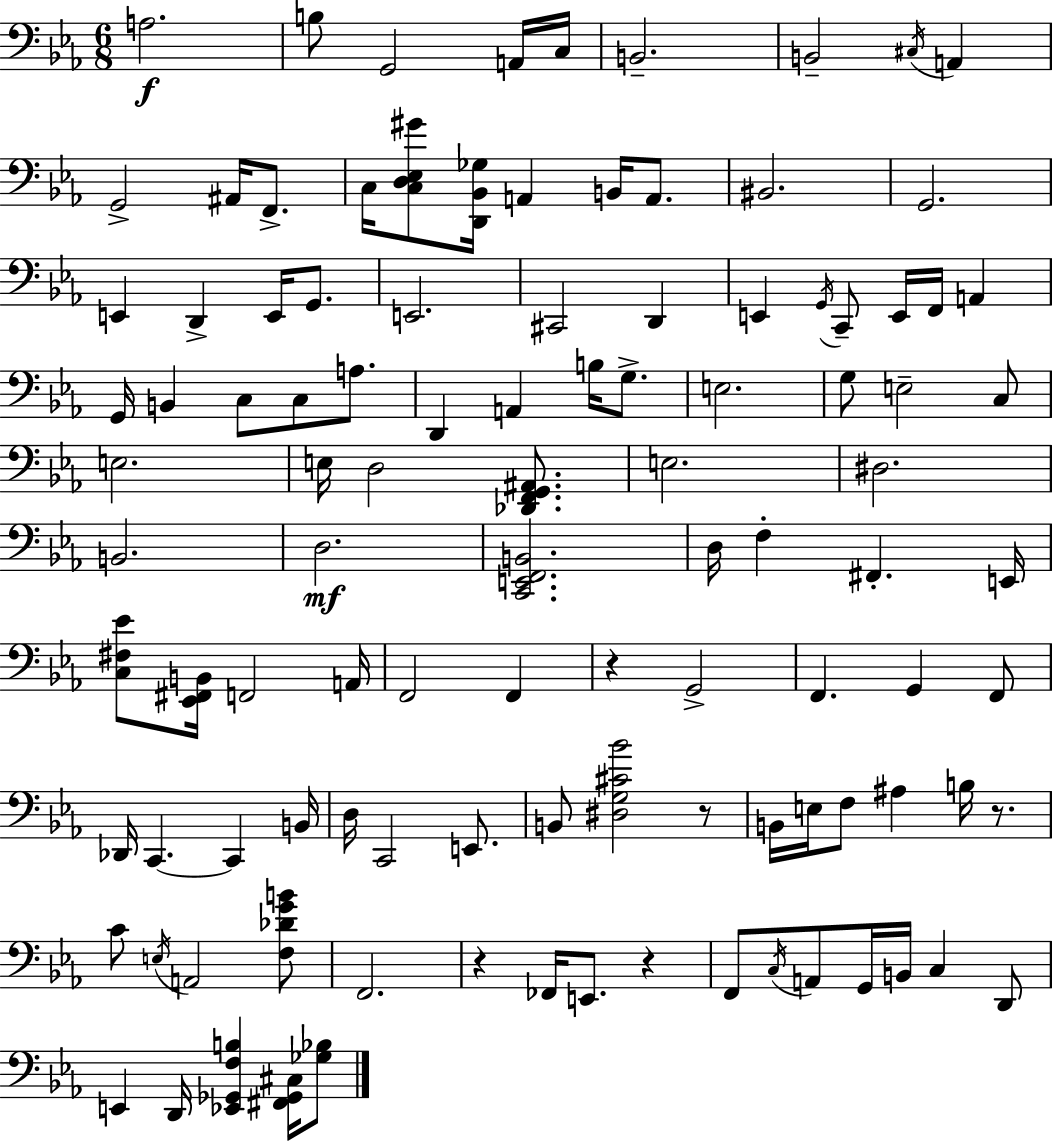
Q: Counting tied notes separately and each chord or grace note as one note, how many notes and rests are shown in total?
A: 107